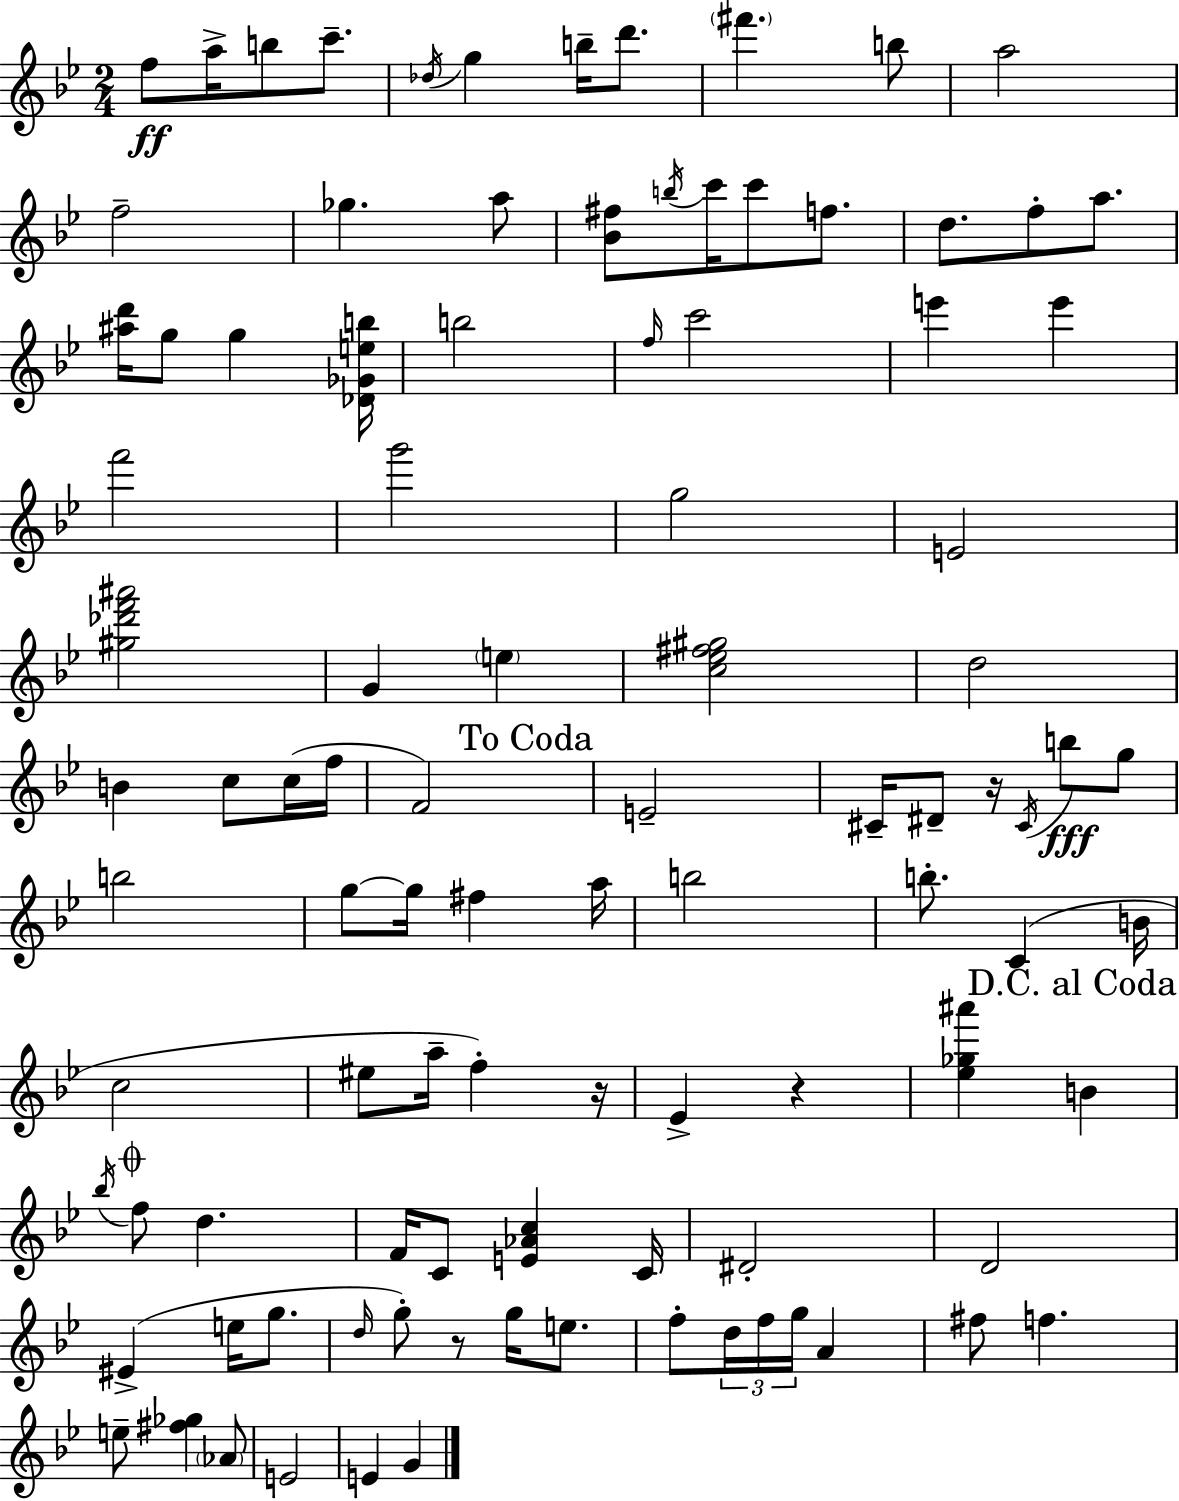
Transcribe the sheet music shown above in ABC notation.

X:1
T:
M:2/4
L:1/8
K:Bb
!ff!f !accent!a/2 =b !tenuto!c'3/2 | {/_d/2} g2 !tenuto!=b/2 =d'3/2 | ^f'3 =b | a4 |
!tenuto!f4 | _g3 a | [B^f] {/=b/2} c'/2 c' =f3/2 | d3/2 .f a3/2 |
[^ad']/2 g g2 [_D_G=e=b]/2 | =b4 | {f/2} c'4 | =e'2 =e'2 |
f'4 | g'4 | g4 | =E4 |
[^g_d'f'^a']4 | G2 =e2 | [ce^f^g]4 | d4 |
=B2 c (c/2 f/2 | F4) "^To Coda"| !tenuto!=E4 | !tenuto!^C/2 !tenuto!^D z/2 {/^C/2} !fff!=b g |
=b4 | g- g/2 ^f2 a/2 | =b4 | .=b3/2 (C2 =B/2 |
c4 | ^e !tenuto!a/2 .f2) z/2 | !accent!E2 z2 | [e_g^a']2 =B2 "^D.C. al Coda"|
{/b/2} !coda!f d3 | F/2 C [=E_Ac]2 C/2 | .^D4 | D4 |
(!accent!^E2 =e/2 g3/2 | {d/2} .g) z g/2 =e3/2 | .f (3d/2 f/2 g/2 A2 | ^f =f3 |
!tenuto!=e [^f_g]2 _A | =E4 | =E2 G2 |]